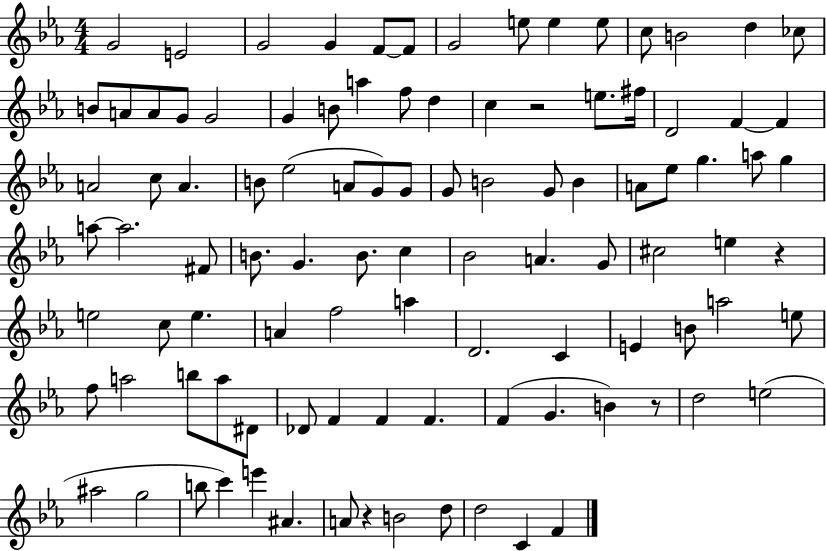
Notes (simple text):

G4/h E4/h G4/h G4/q F4/e F4/e G4/h E5/e E5/q E5/e C5/e B4/h D5/q Cb5/e B4/e A4/e A4/e G4/e G4/h G4/q B4/e A5/q F5/e D5/q C5/q R/h E5/e. F#5/s D4/h F4/q F4/q A4/h C5/e A4/q. B4/e Eb5/h A4/e G4/e G4/e G4/e B4/h G4/e B4/q A4/e Eb5/e G5/q. A5/e G5/q A5/e A5/h. F#4/e B4/e. G4/q. B4/e. C5/q Bb4/h A4/q. G4/e C#5/h E5/q R/q E5/h C5/e E5/q. A4/q F5/h A5/q D4/h. C4/q E4/q B4/e A5/h E5/e F5/e A5/h B5/e A5/e D#4/e Db4/e F4/q F4/q F4/q. F4/q G4/q. B4/q R/e D5/h E5/h A#5/h G5/h B5/e C6/q E6/q A#4/q. A4/e R/q B4/h D5/e D5/h C4/q F4/q